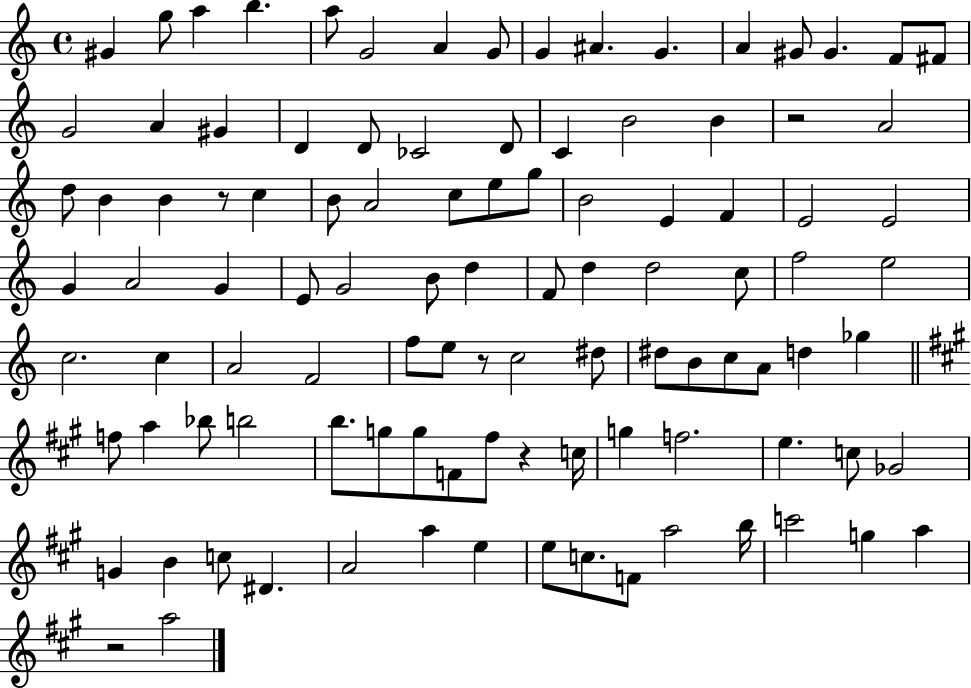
G#4/q G5/e A5/q B5/q. A5/e G4/h A4/q G4/e G4/q A#4/q. G4/q. A4/q G#4/e G#4/q. F4/e F#4/e G4/h A4/q G#4/q D4/q D4/e Cb4/h D4/e C4/q B4/h B4/q R/h A4/h D5/e B4/q B4/q R/e C5/q B4/e A4/h C5/e E5/e G5/e B4/h E4/q F4/q E4/h E4/h G4/q A4/h G4/q E4/e G4/h B4/e D5/q F4/e D5/q D5/h C5/e F5/h E5/h C5/h. C5/q A4/h F4/h F5/e E5/e R/e C5/h D#5/e D#5/e B4/e C5/e A4/e D5/q Gb5/q F5/e A5/q Bb5/e B5/h B5/e. G5/e G5/e F4/e F#5/e R/q C5/s G5/q F5/h. E5/q. C5/e Gb4/h G4/q B4/q C5/e D#4/q. A4/h A5/q E5/q E5/e C5/e. F4/e A5/h B5/s C6/h G5/q A5/q R/h A5/h